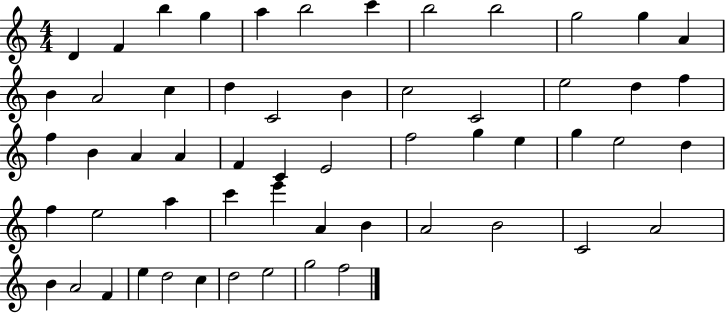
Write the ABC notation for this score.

X:1
T:
M:4/4
L:1/8
K:C
D2 F2 b2 g2 | a2 b4 c'2 | b4 b4 | g4 g2 A2 |
B2 A4 c2 | d2 C4 B2 | c4 C4 | e4 d2 f2 |
f2 B2 A2 A2 | F2 C2 E4 | f4 g2 e2 | g2 e4 d2 |
f2 e4 a2 | c'2 e'2 A2 B2 | A4 B4 | C4 A4 |
B2 A4 F2 | e2 d4 c2 | d4 e4 | g4 f4 |]